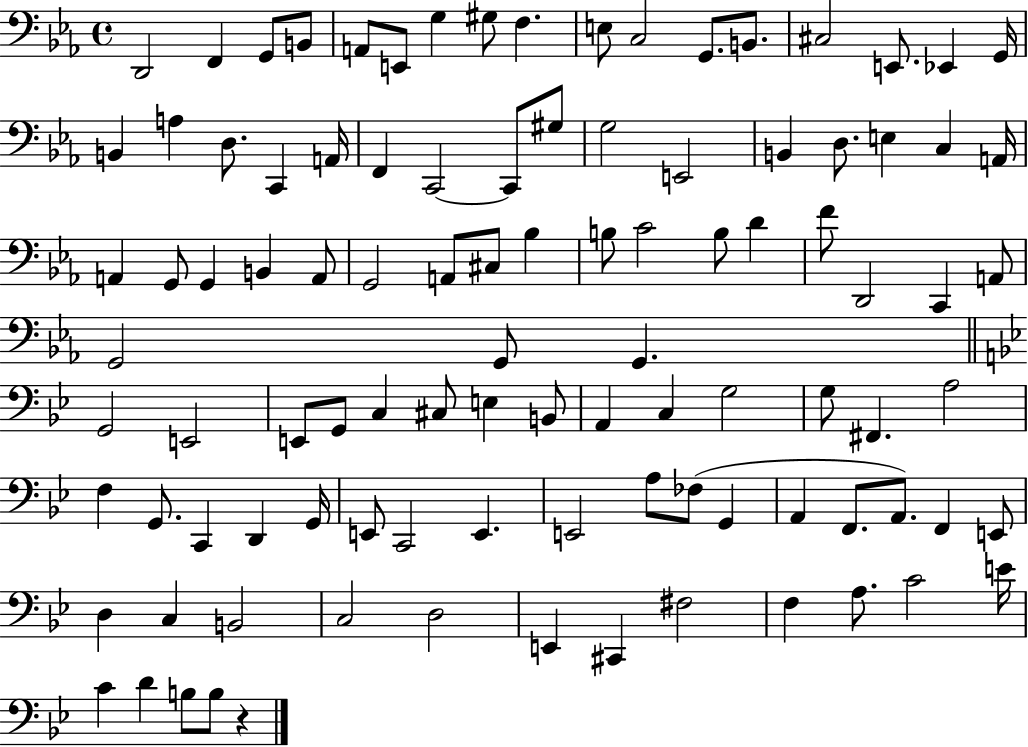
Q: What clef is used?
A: bass